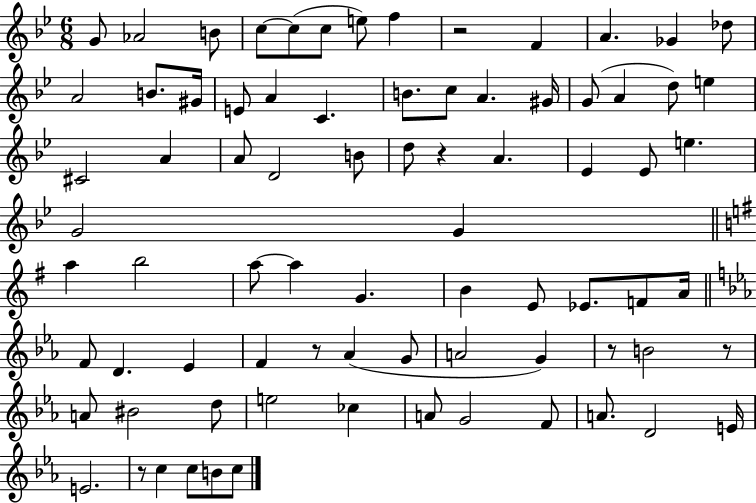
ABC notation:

X:1
T:
M:6/8
L:1/8
K:Bb
G _A4 =B | c- (c c =e) f2 | z4 F2 | A3 _G2 _d |
A4 =B3/2 ^G/2 | =E A2 C3 | =B3/2 c A3 ^G/2 | (G A2 d) =e2 |
^C4 A2 | A D4 =B | d z2 A3 | E2 E =e3 |
G4 G2 ||
K:Em
a2 b4 | a- a2 G3 | B2 E _E3/2 =F A/2 ||
K:Cm
F D3 E2 | F2 z (A2 G | =A4 G2) | z =B4 z |
=A ^B4 d | =e4 _c2 | =A G4 F | =A3/2 D4 =E/2 |
=E6 | z c2 c =B c |]